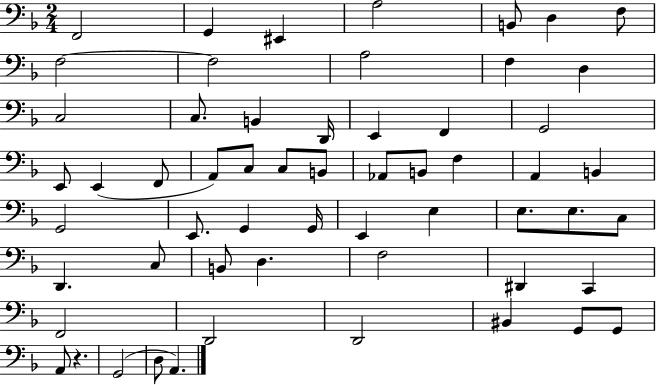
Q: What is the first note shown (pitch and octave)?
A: F2